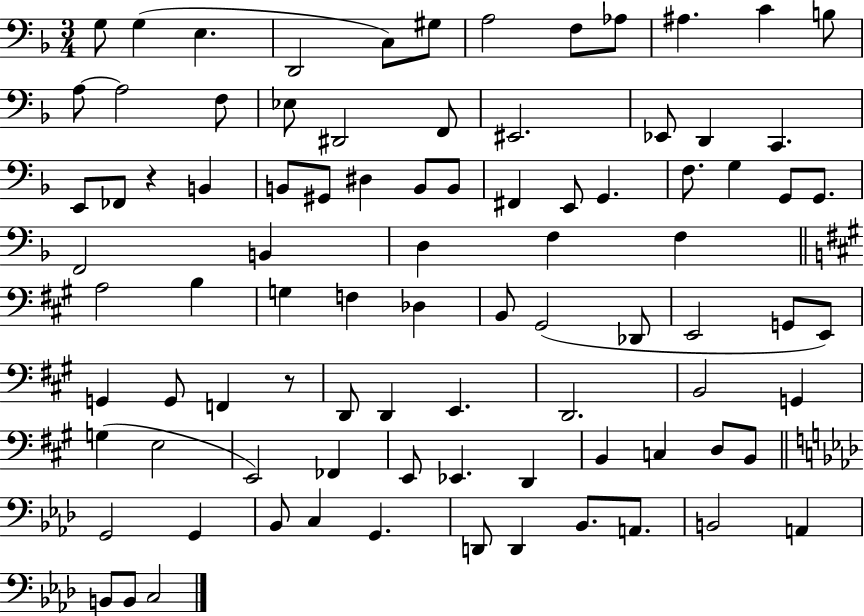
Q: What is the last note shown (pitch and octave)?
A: C3